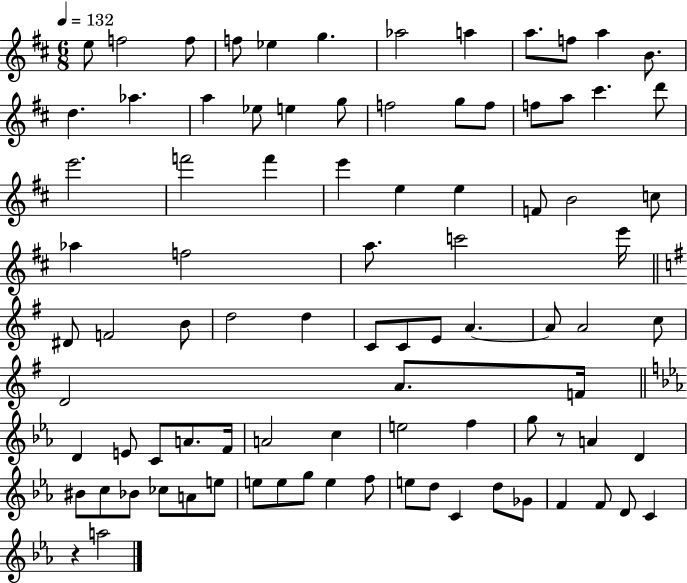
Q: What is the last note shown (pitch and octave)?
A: A5